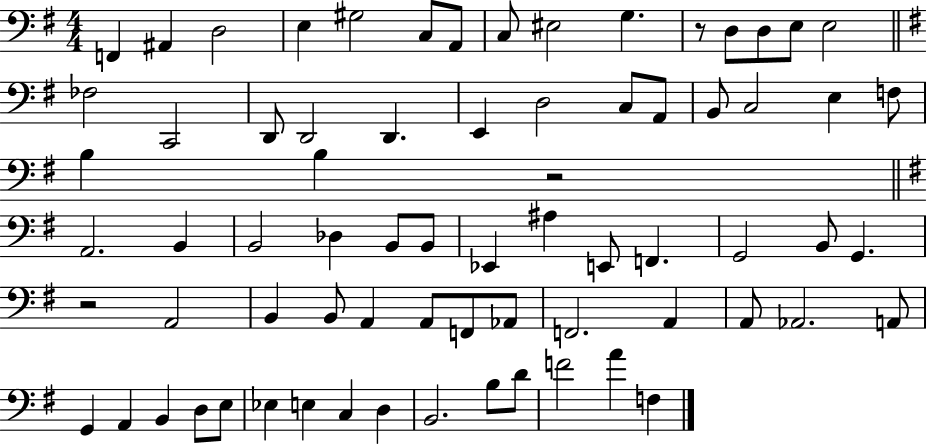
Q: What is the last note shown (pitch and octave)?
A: F3